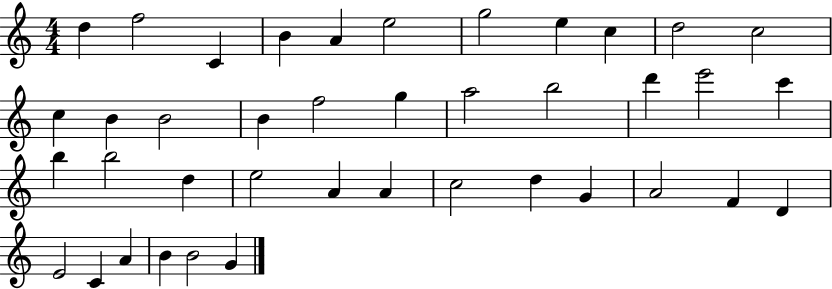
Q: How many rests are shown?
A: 0